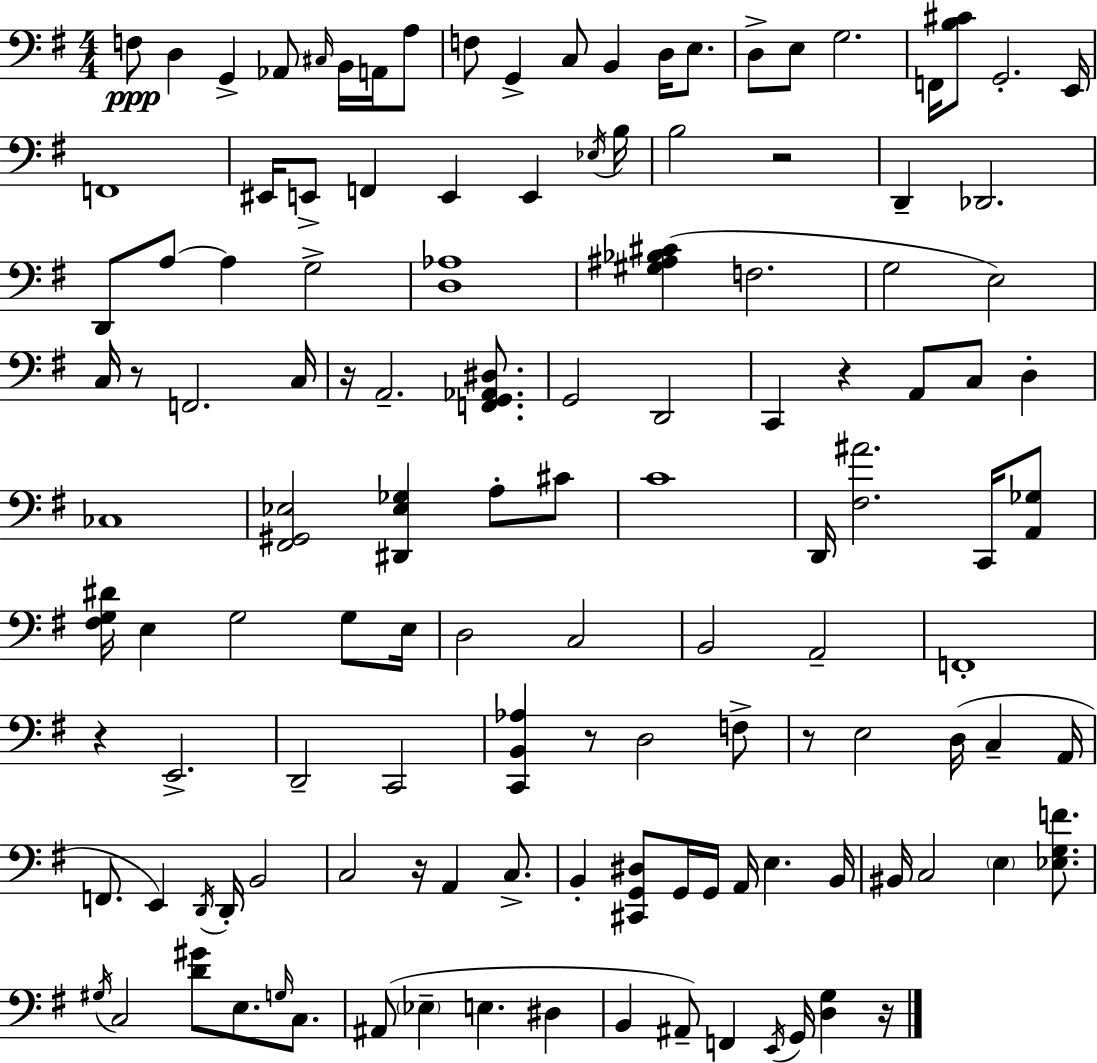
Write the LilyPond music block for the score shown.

{
  \clef bass
  \numericTimeSignature
  \time 4/4
  \key g \major
  f8\ppp d4 g,4-> aes,8 \grace { cis16 } b,16 a,16 a8 | f8 g,4-> c8 b,4 d16 e8. | d8-> e8 g2. | f,16 <b cis'>8 g,2.-. e,16 | \break f,1 | eis,16 e,8-> f,4 e,4 e,4 \acciaccatura { ees16 } b16 | b2 r2 | d,4-- des,2. | \break d,8 a8~ a4 g2-> | <d aes>1 | <gis ais bes cis'>4( f2. | g2 e2) | \break c16 r8 f,2. c16 | r16 a,2.-- <f, g, aes, dis>8. | g,2 d,2 | c,4 r4 a,8 c8 d4-. | \break ces1 | <fis, gis, ees>2 <dis, ees ges>4 a8-. cis'8 | c'1 | d,16 <fis ais'>2. c,16 <a, ges>8 | \break <fis g dis'>16 e4 g2 g8 e16 | d2 c2 | b,2 a,2-- | f,1-. | \break r4 e,2.-> | d,2-- c,2 | <c, b, aes>4 r8 d2 f8-> | r8 e2 d16( c4-- a,16 | \break f,8. e,4) \acciaccatura { d,16 } d,16-. b,2 | c2 r16 a,4 c8.-> | b,4-. <cis, g, dis>8 g,16 g,16 a,16 e4. b,16 | bis,16 c2 \parenthesize e4 <ees g f'>8. | \break \acciaccatura { gis16 } c2 <d' gis'>8 e8. \grace { g16 } c8. | ais,8( \parenthesize ees4-- e4. dis4 | b,4 ais,8--) f,4 \acciaccatura { e,16 } g,16 <d g>4 r16 | \bar "|."
}